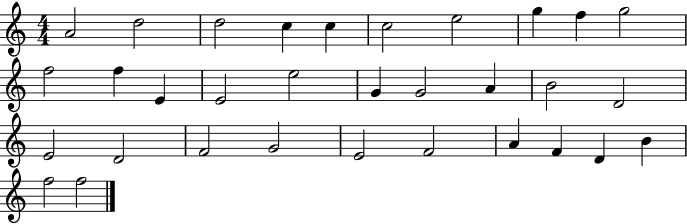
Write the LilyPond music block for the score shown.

{
  \clef treble
  \numericTimeSignature
  \time 4/4
  \key c \major
  a'2 d''2 | d''2 c''4 c''4 | c''2 e''2 | g''4 f''4 g''2 | \break f''2 f''4 e'4 | e'2 e''2 | g'4 g'2 a'4 | b'2 d'2 | \break e'2 d'2 | f'2 g'2 | e'2 f'2 | a'4 f'4 d'4 b'4 | \break f''2 f''2 | \bar "|."
}